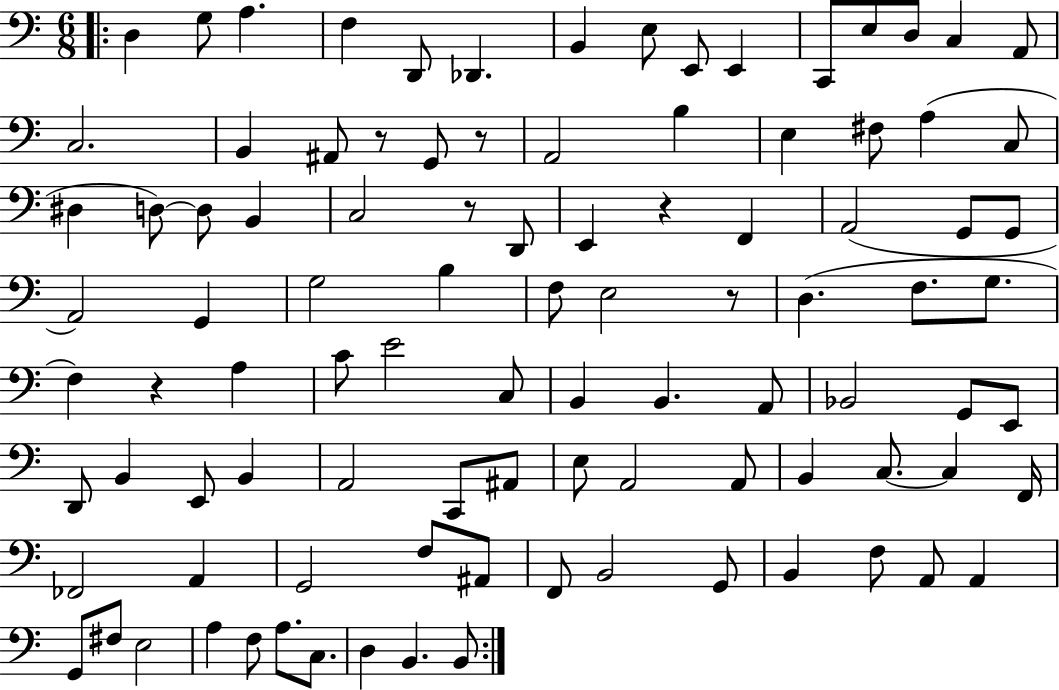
{
  \clef bass
  \numericTimeSignature
  \time 6/8
  \key c \major
  \repeat volta 2 { \bar ".|:" d4 g8 a4. | f4 d,8 des,4. | b,4 e8 e,8 e,4 | c,8 e8 d8 c4 a,8 | \break c2. | b,4 ais,8 r8 g,8 r8 | a,2 b4 | e4 fis8 a4( c8 | \break dis4 d8~) d8 b,4 | c2 r8 d,8 | e,4 r4 f,4 | a,2( g,8 g,8 | \break a,2) g,4 | g2 b4 | f8 e2 r8 | d4.( f8. g8. | \break f4) r4 a4 | c'8 e'2 c8 | b,4 b,4. a,8 | bes,2 g,8 e,8 | \break d,8 b,4 e,8 b,4 | a,2 c,8 ais,8 | e8 a,2 a,8 | b,4 c8.~ c4 f,16 | \break fes,2 a,4 | g,2 f8 ais,8 | f,8 b,2 g,8 | b,4 f8 a,8 a,4 | \break g,8 fis8 e2 | a4 f8 a8. c8. | d4 b,4. b,8 | }
}